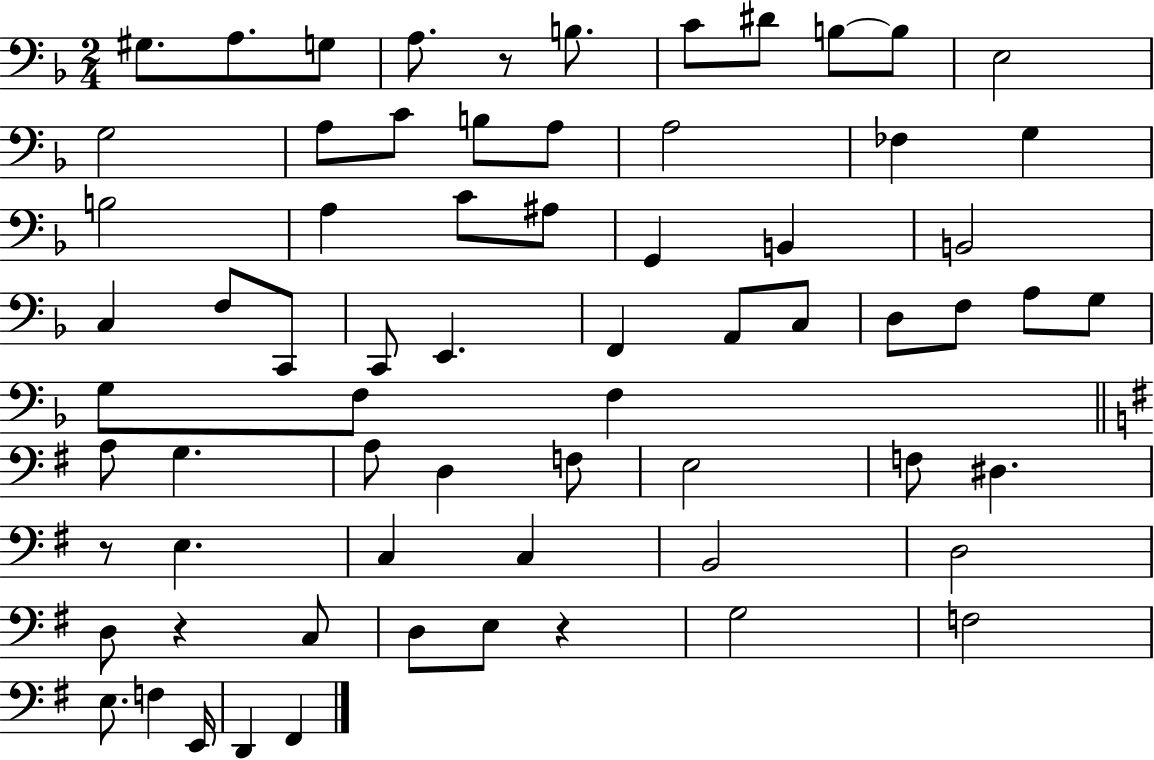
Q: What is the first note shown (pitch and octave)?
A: G#3